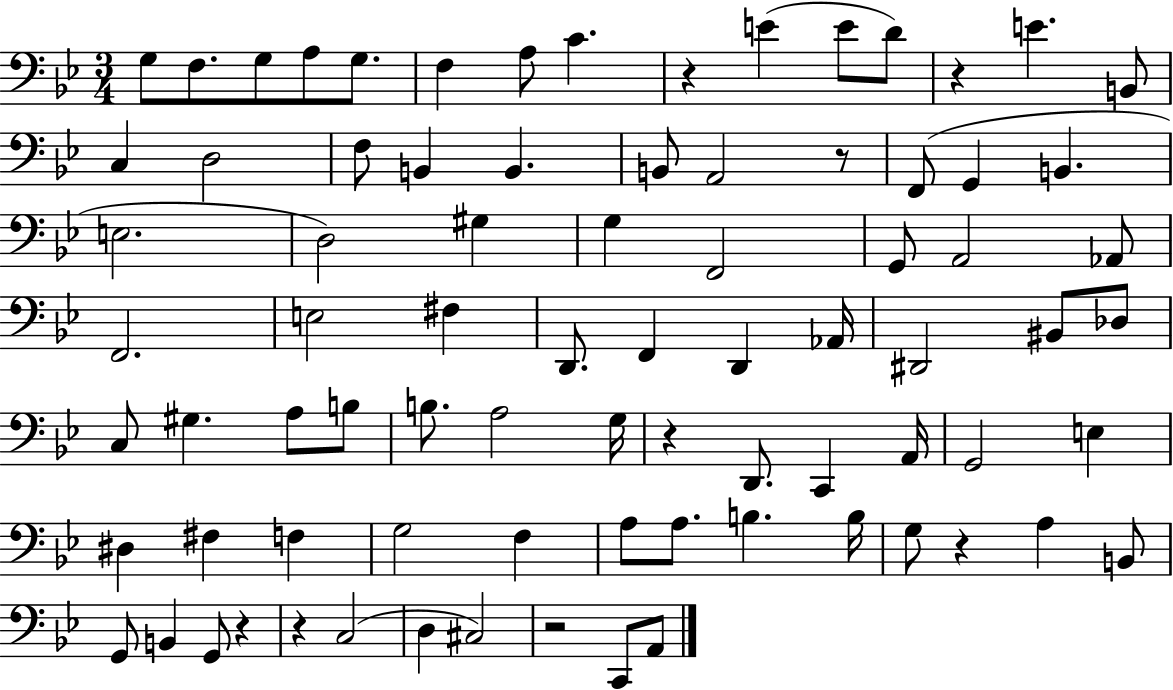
{
  \clef bass
  \numericTimeSignature
  \time 3/4
  \key bes \major
  g8 f8. g8 a8 g8. | f4 a8 c'4. | r4 e'4( e'8 d'8) | r4 e'4. b,8 | \break c4 d2 | f8 b,4 b,4. | b,8 a,2 r8 | f,8( g,4 b,4. | \break e2. | d2) gis4 | g4 f,2 | g,8 a,2 aes,8 | \break f,2. | e2 fis4 | d,8. f,4 d,4 aes,16 | dis,2 bis,8 des8 | \break c8 gis4. a8 b8 | b8. a2 g16 | r4 d,8. c,4 a,16 | g,2 e4 | \break dis4 fis4 f4 | g2 f4 | a8 a8. b4. b16 | g8 r4 a4 b,8 | \break g,8 b,4 g,8 r4 | r4 c2( | d4 cis2) | r2 c,8 a,8 | \break \bar "|."
}